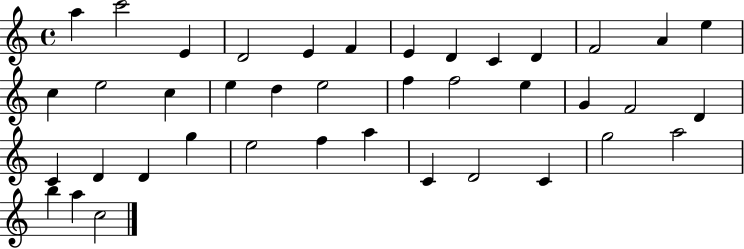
X:1
T:
M:C
L:1/8
K:C
a2 c'4 E2 | D4 E2 F2 | E2 D2 C2 D2 | F4 A2 e2 |
c2 e4 c2 | e2 d2 e4 | f2 f4 e2 | G2 F4 D2 |
C2 D2 D2 g2 | e4 f2 a2 | C2 D4 C2 | g4 a4 |
b2 a2 c4 |]